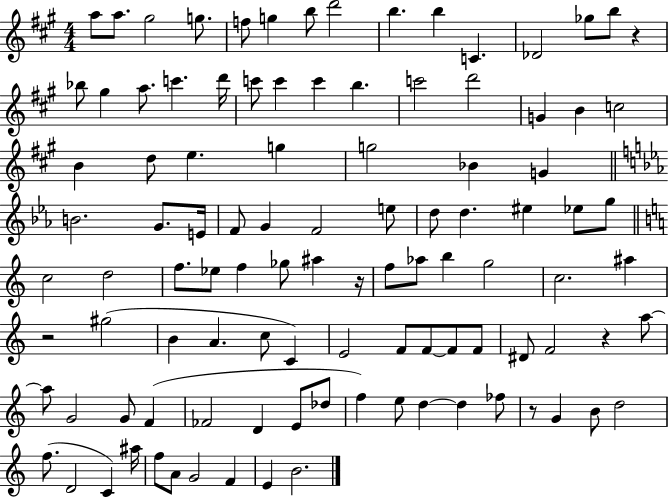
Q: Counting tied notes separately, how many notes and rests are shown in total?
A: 104